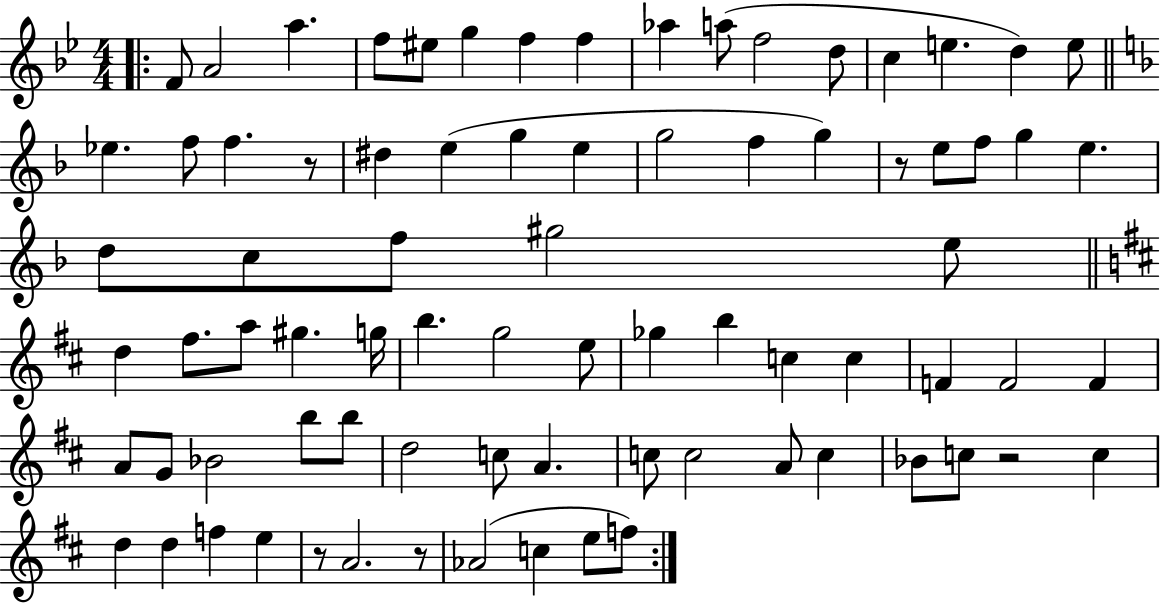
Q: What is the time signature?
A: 4/4